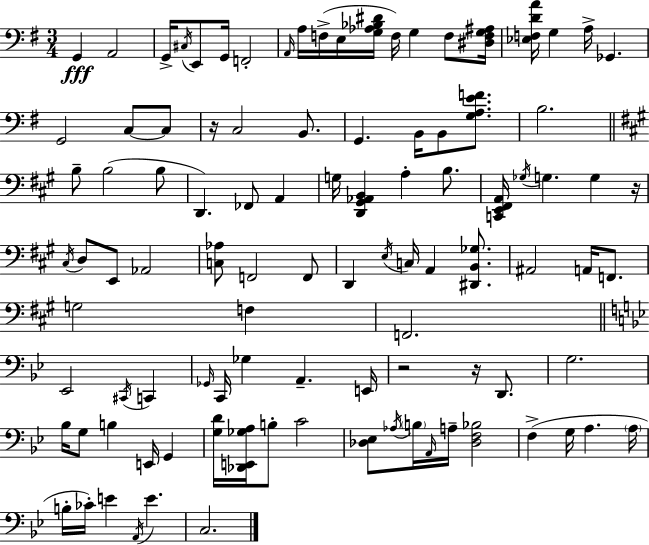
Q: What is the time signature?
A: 3/4